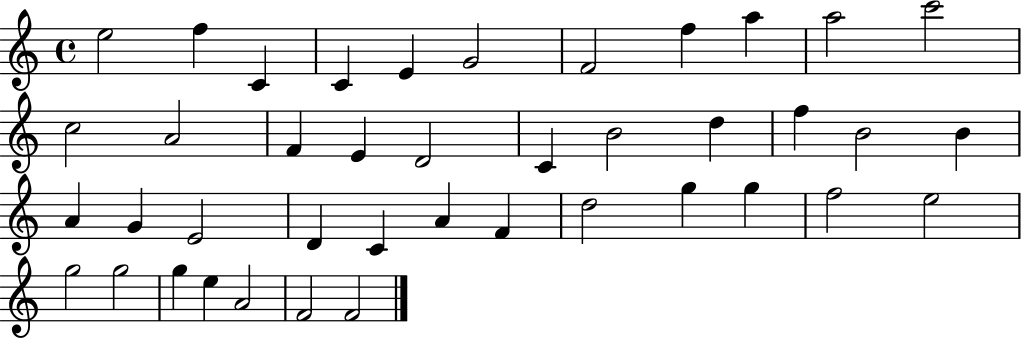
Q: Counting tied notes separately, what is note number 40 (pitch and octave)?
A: F4